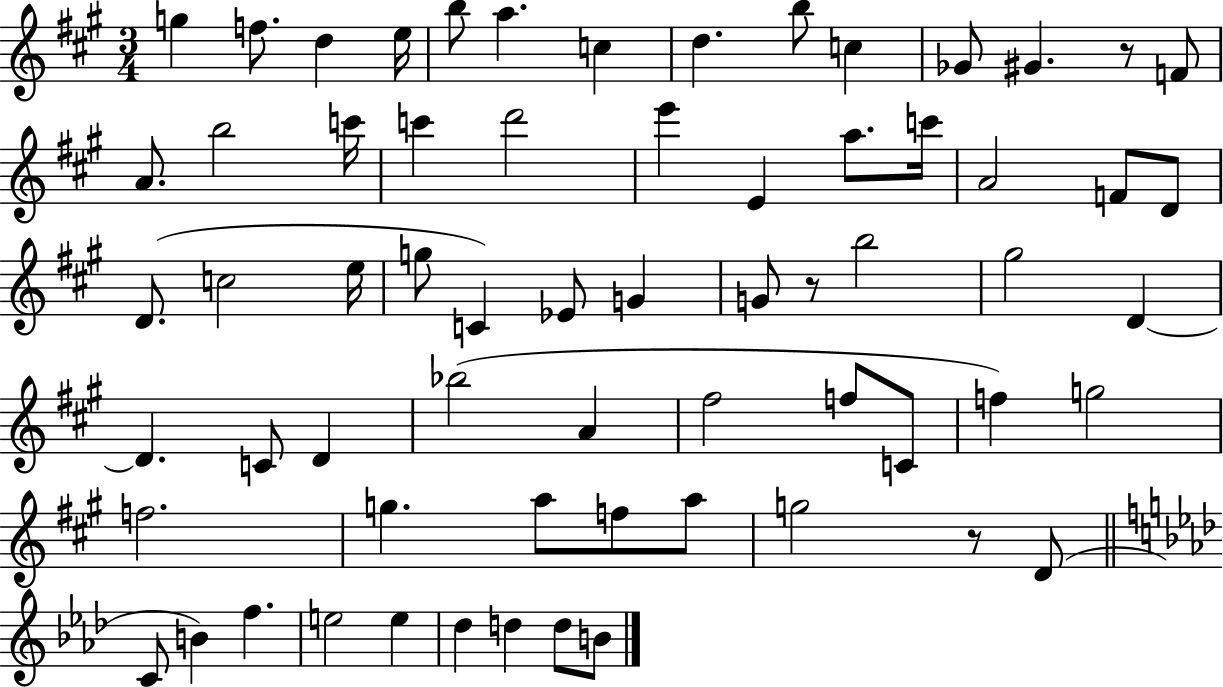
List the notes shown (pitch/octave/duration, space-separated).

G5/q F5/e. D5/q E5/s B5/e A5/q. C5/q D5/q. B5/e C5/q Gb4/e G#4/q. R/e F4/e A4/e. B5/h C6/s C6/q D6/h E6/q E4/q A5/e. C6/s A4/h F4/e D4/e D4/e. C5/h E5/s G5/e C4/q Eb4/e G4/q G4/e R/e B5/h G#5/h D4/q D4/q. C4/e D4/q Bb5/h A4/q F#5/h F5/e C4/e F5/q G5/h F5/h. G5/q. A5/e F5/e A5/e G5/h R/e D4/e C4/e B4/q F5/q. E5/h E5/q Db5/q D5/q D5/e B4/e